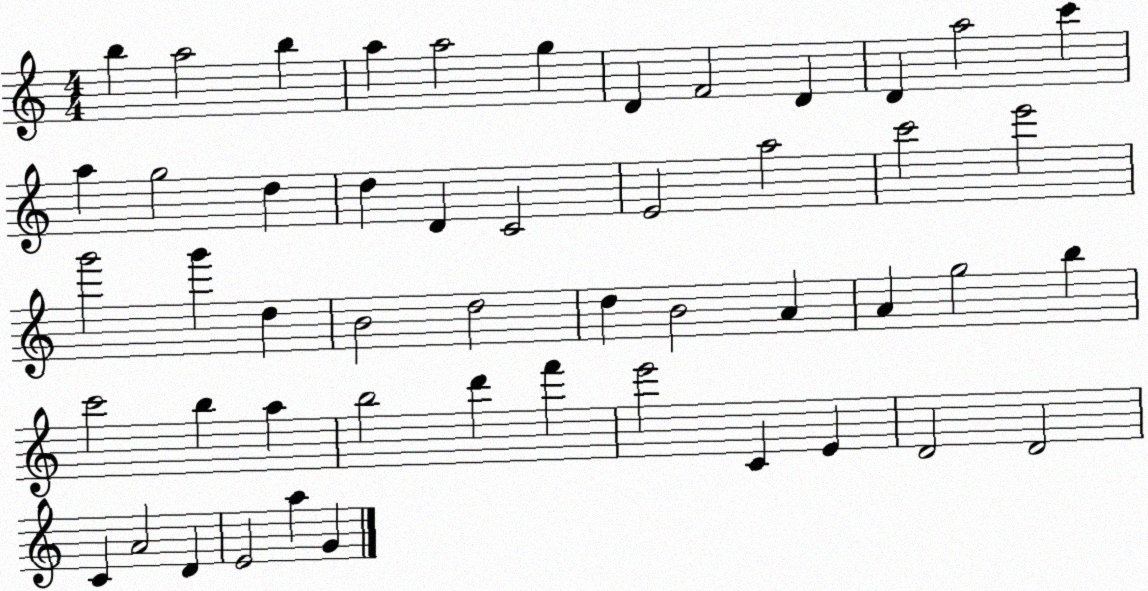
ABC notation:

X:1
T:
M:4/4
L:1/8
K:C
b2 a4 b2 | a2 a4 g2 | D2 F4 D2 | D2 a4 c'2 |
a2 g4 d2 | d2 D2 C4 | E4 a4 | c'4 e'4 |
g'4 g'2 d2 | B4 d4 | d2 B4 A2 | A2 g4 b2 |
c'4 b2 a2 | b4 d'2 f'2 | e'4 C2 E2 | D4 D4 |
C2 A4 D2 | E4 a2 G2 |]